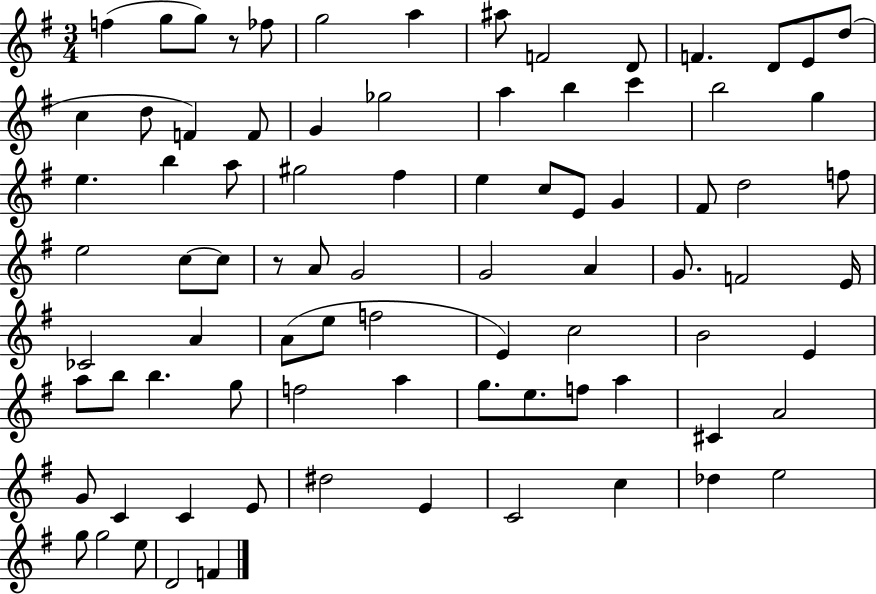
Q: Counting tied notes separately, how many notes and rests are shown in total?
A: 84